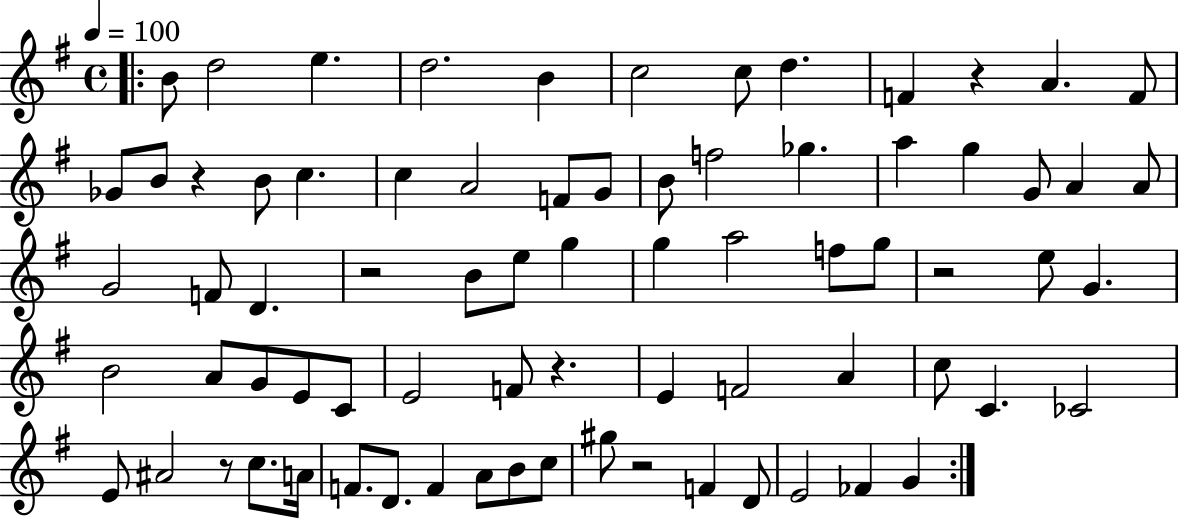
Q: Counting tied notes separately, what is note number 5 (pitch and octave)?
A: B4